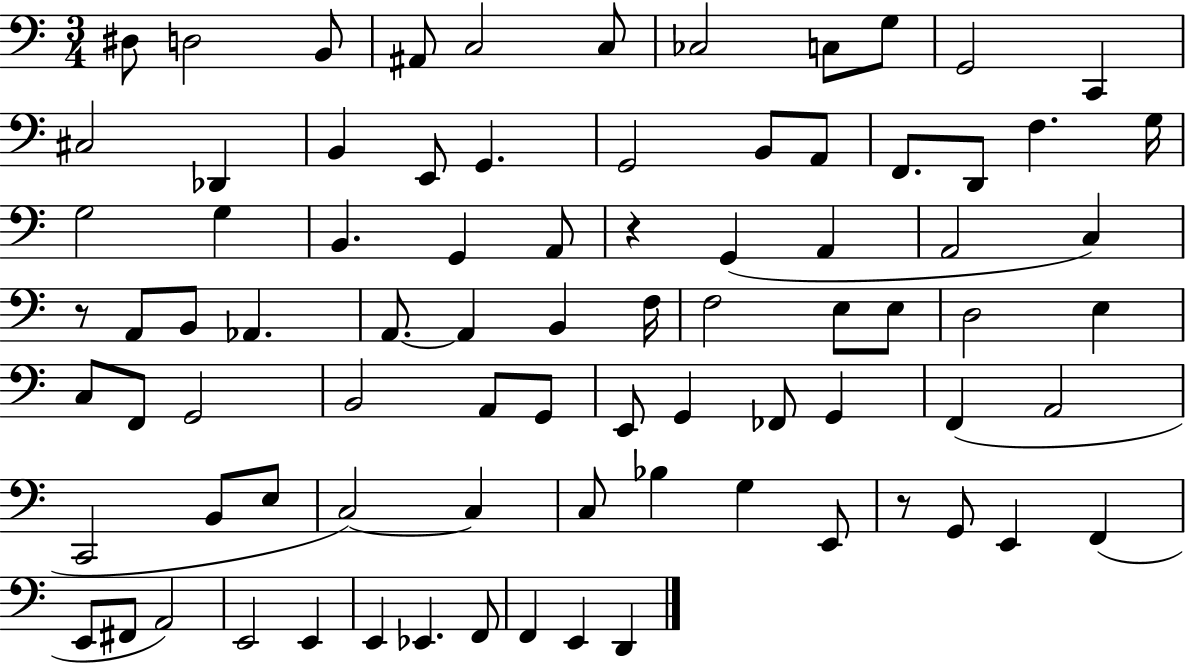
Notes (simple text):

D#3/e D3/h B2/e A#2/e C3/h C3/e Cb3/h C3/e G3/e G2/h C2/q C#3/h Db2/q B2/q E2/e G2/q. G2/h B2/e A2/e F2/e. D2/e F3/q. G3/s G3/h G3/q B2/q. G2/q A2/e R/q G2/q A2/q A2/h C3/q R/e A2/e B2/e Ab2/q. A2/e. A2/q B2/q F3/s F3/h E3/e E3/e D3/h E3/q C3/e F2/e G2/h B2/h A2/e G2/e E2/e G2/q Fb2/e G2/q F2/q A2/h C2/h B2/e E3/e C3/h C3/q C3/e Bb3/q G3/q E2/e R/e G2/e E2/q F2/q E2/e F#2/e A2/h E2/h E2/q E2/q Eb2/q. F2/e F2/q E2/q D2/q